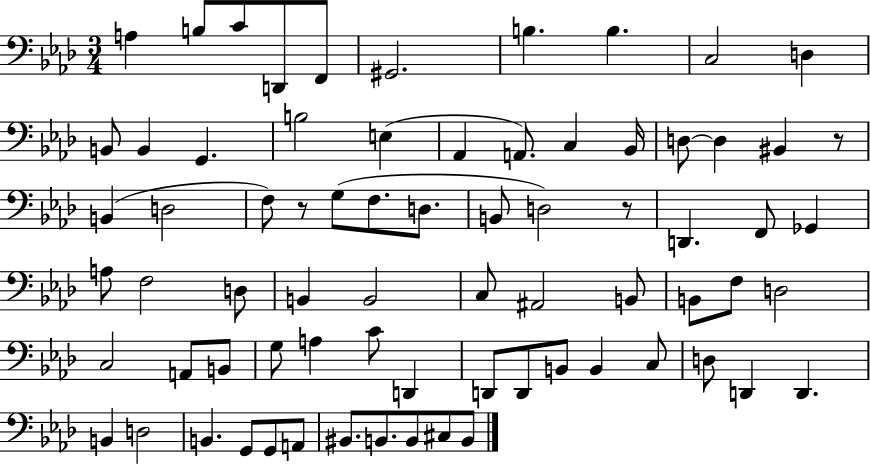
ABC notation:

X:1
T:
M:3/4
L:1/8
K:Ab clef=bass
=A,2 =B, C =D,, F,, | ^G,,6 | =B,3 =B,3 | C,4 =D,2 |
=B,, =B,,2 G,,3 | =B,4 (=E,2 | A,,2 =A,,3/2) C,2 B,,/2 | =D,- =D,2 ^B,,2 z |
(=B,,2 =D,4 | F,) z (G, F,3/2 =D,3/2 | =B,, =D,4) z | =D,,3 F,, _G,,2 |
=A, F,4 =D, | =B,,2 =B,,4 | C, ^A,,4 =B,, | =B,, F, =D,4 |
C,4 =A,, =B,, | G, =A,2 C =D,,2 | =D,, =D,, =B,, =B,,2 C, | =D, =D,,2 =D,,3 |
=B,,2 =D,4 | =B,,3 G,, G,, =A,, | ^B,,3/2 =B,,3/2 =B,, ^C, =B,, |]